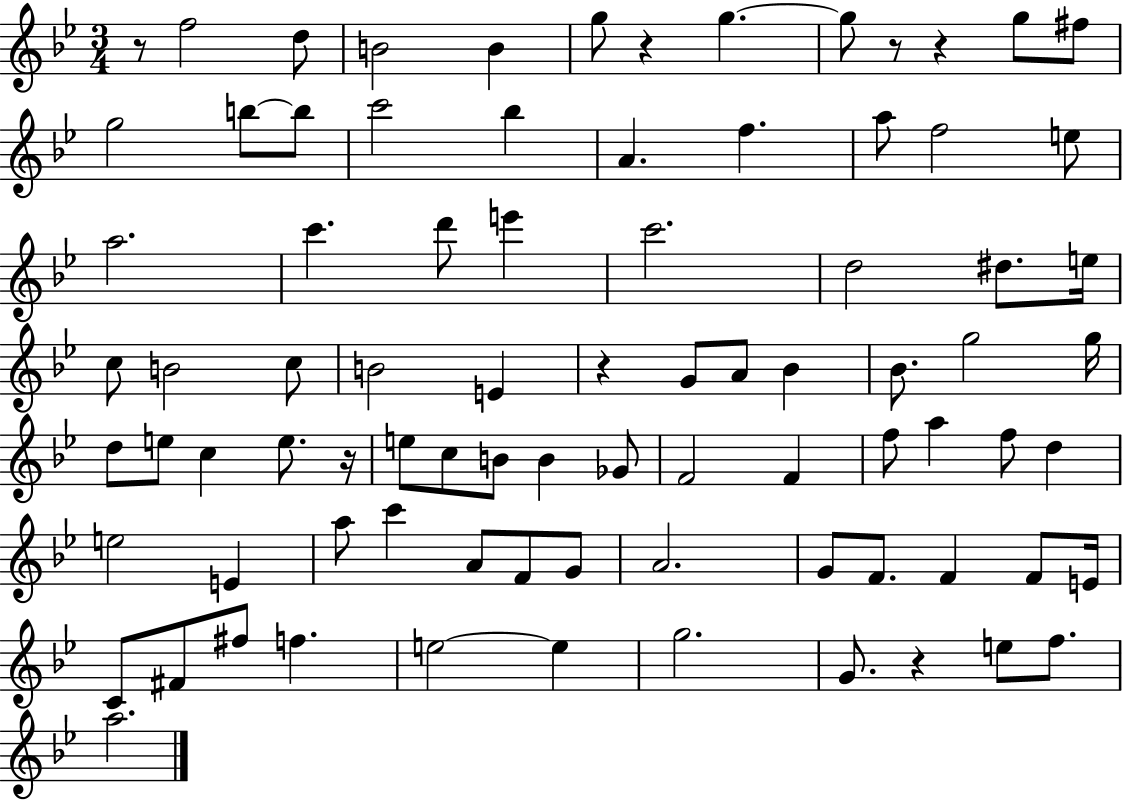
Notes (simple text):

R/e F5/h D5/e B4/h B4/q G5/e R/q G5/q. G5/e R/e R/q G5/e F#5/e G5/h B5/e B5/e C6/h Bb5/q A4/q. F5/q. A5/e F5/h E5/e A5/h. C6/q. D6/e E6/q C6/h. D5/h D#5/e. E5/s C5/e B4/h C5/e B4/h E4/q R/q G4/e A4/e Bb4/q Bb4/e. G5/h G5/s D5/e E5/e C5/q E5/e. R/s E5/e C5/e B4/e B4/q Gb4/e F4/h F4/q F5/e A5/q F5/e D5/q E5/h E4/q A5/e C6/q A4/e F4/e G4/e A4/h. G4/e F4/e. F4/q F4/e E4/s C4/e F#4/e F#5/e F5/q. E5/h E5/q G5/h. G4/e. R/q E5/e F5/e. A5/h.